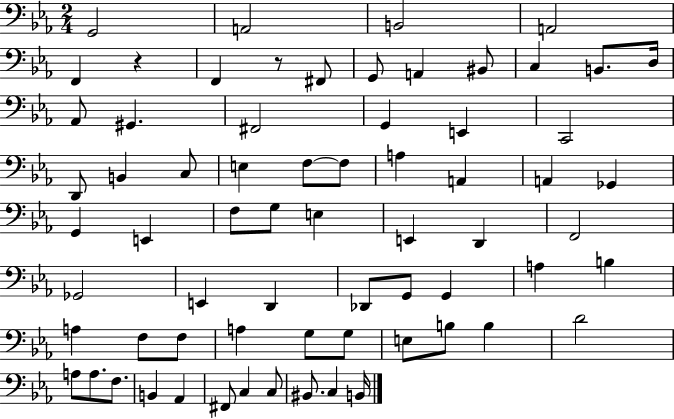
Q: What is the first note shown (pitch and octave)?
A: G2